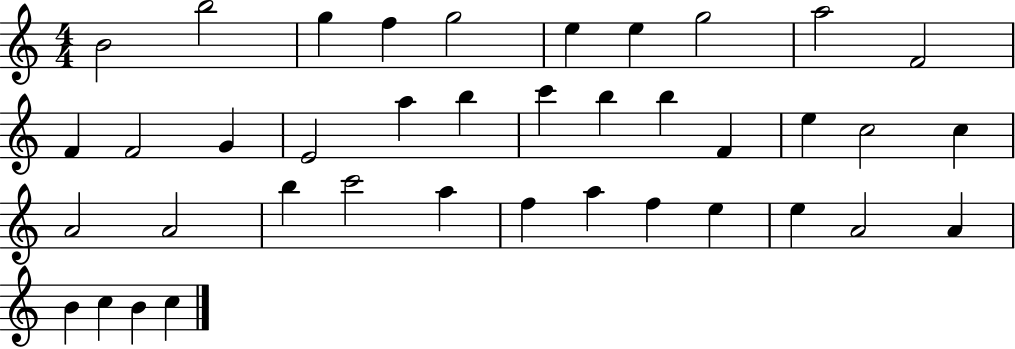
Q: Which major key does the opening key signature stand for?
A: C major